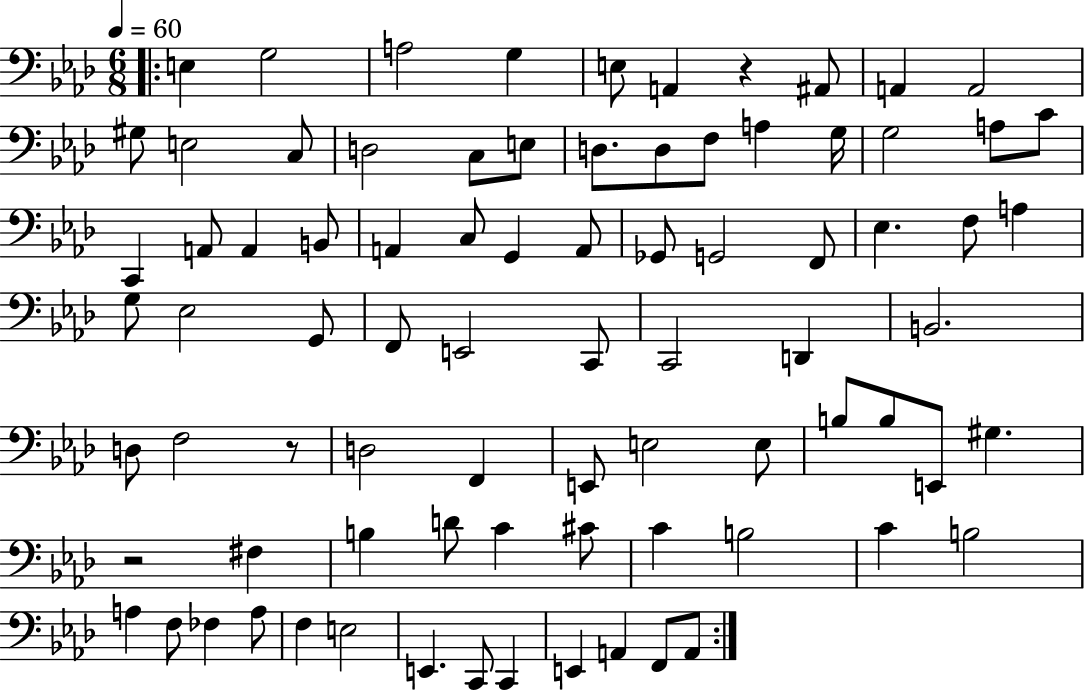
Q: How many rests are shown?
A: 3